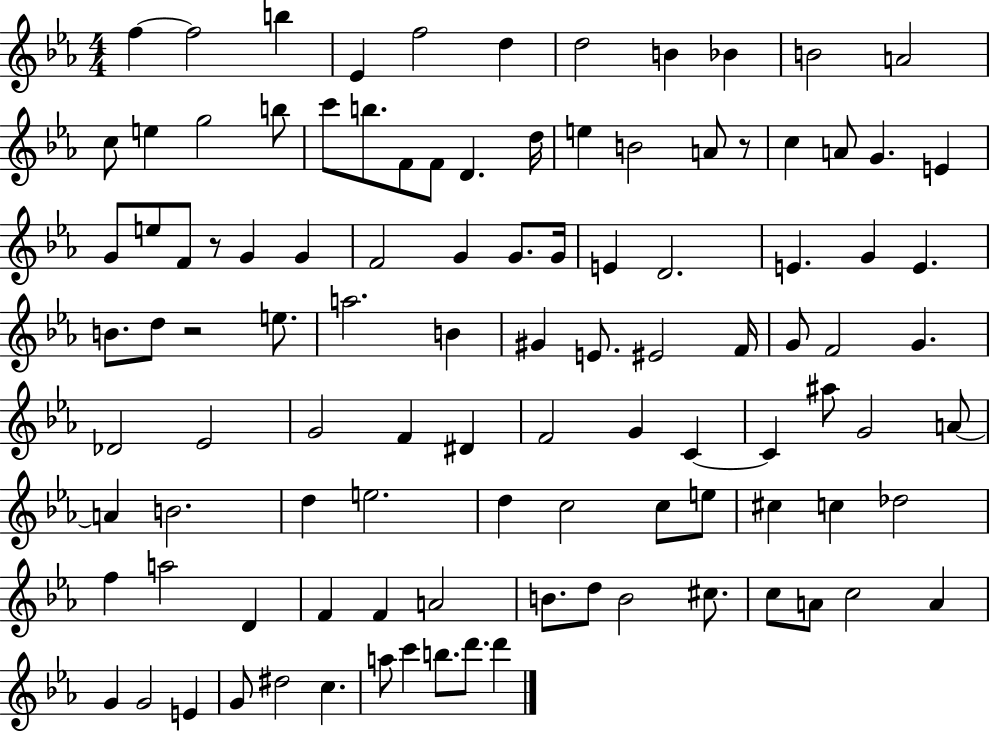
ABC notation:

X:1
T:
M:4/4
L:1/8
K:Eb
f2- f4 =b2 | E2 f4 d2 | d4 =B2 _B2 | =B4 =A4 |
c =e2 g4 =b | c' =b3/2 F F D3 d/2 | =e2 =B4 =A z | c2 =A G3 =E2 |
G =e F z G2 G2 | F4 G2 G3/2 G/2 | =E2 D6 | =E3 G2 =E3 |
=B3/2 d z4 =e3/2 | =a6 =B2 | ^G2 =E3/2 ^E4 F/2 | G F4 G3 |
_D4 E4 | G4 F2 ^D2 | F4 G2 C2- | C2 ^a G4 =A- |
=A2 =B6 | d2 =e6 | d2 c4 c =e | ^c2 =c2 _d4 |
f2 =a4 D2 | F2 F2 =A4 | =B3/2 d =B4 ^c3/2 | c =A c4 =A2 |
G2 G4 =E2 | G ^d4 c3 | =a c'2 =b3/2 d'3/2 d'2 |]